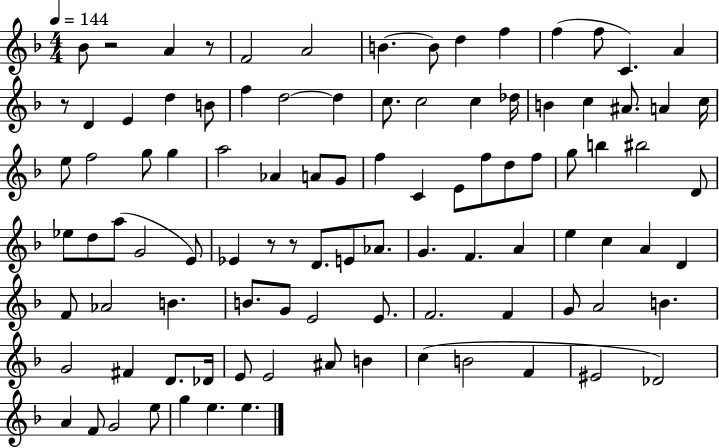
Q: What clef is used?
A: treble